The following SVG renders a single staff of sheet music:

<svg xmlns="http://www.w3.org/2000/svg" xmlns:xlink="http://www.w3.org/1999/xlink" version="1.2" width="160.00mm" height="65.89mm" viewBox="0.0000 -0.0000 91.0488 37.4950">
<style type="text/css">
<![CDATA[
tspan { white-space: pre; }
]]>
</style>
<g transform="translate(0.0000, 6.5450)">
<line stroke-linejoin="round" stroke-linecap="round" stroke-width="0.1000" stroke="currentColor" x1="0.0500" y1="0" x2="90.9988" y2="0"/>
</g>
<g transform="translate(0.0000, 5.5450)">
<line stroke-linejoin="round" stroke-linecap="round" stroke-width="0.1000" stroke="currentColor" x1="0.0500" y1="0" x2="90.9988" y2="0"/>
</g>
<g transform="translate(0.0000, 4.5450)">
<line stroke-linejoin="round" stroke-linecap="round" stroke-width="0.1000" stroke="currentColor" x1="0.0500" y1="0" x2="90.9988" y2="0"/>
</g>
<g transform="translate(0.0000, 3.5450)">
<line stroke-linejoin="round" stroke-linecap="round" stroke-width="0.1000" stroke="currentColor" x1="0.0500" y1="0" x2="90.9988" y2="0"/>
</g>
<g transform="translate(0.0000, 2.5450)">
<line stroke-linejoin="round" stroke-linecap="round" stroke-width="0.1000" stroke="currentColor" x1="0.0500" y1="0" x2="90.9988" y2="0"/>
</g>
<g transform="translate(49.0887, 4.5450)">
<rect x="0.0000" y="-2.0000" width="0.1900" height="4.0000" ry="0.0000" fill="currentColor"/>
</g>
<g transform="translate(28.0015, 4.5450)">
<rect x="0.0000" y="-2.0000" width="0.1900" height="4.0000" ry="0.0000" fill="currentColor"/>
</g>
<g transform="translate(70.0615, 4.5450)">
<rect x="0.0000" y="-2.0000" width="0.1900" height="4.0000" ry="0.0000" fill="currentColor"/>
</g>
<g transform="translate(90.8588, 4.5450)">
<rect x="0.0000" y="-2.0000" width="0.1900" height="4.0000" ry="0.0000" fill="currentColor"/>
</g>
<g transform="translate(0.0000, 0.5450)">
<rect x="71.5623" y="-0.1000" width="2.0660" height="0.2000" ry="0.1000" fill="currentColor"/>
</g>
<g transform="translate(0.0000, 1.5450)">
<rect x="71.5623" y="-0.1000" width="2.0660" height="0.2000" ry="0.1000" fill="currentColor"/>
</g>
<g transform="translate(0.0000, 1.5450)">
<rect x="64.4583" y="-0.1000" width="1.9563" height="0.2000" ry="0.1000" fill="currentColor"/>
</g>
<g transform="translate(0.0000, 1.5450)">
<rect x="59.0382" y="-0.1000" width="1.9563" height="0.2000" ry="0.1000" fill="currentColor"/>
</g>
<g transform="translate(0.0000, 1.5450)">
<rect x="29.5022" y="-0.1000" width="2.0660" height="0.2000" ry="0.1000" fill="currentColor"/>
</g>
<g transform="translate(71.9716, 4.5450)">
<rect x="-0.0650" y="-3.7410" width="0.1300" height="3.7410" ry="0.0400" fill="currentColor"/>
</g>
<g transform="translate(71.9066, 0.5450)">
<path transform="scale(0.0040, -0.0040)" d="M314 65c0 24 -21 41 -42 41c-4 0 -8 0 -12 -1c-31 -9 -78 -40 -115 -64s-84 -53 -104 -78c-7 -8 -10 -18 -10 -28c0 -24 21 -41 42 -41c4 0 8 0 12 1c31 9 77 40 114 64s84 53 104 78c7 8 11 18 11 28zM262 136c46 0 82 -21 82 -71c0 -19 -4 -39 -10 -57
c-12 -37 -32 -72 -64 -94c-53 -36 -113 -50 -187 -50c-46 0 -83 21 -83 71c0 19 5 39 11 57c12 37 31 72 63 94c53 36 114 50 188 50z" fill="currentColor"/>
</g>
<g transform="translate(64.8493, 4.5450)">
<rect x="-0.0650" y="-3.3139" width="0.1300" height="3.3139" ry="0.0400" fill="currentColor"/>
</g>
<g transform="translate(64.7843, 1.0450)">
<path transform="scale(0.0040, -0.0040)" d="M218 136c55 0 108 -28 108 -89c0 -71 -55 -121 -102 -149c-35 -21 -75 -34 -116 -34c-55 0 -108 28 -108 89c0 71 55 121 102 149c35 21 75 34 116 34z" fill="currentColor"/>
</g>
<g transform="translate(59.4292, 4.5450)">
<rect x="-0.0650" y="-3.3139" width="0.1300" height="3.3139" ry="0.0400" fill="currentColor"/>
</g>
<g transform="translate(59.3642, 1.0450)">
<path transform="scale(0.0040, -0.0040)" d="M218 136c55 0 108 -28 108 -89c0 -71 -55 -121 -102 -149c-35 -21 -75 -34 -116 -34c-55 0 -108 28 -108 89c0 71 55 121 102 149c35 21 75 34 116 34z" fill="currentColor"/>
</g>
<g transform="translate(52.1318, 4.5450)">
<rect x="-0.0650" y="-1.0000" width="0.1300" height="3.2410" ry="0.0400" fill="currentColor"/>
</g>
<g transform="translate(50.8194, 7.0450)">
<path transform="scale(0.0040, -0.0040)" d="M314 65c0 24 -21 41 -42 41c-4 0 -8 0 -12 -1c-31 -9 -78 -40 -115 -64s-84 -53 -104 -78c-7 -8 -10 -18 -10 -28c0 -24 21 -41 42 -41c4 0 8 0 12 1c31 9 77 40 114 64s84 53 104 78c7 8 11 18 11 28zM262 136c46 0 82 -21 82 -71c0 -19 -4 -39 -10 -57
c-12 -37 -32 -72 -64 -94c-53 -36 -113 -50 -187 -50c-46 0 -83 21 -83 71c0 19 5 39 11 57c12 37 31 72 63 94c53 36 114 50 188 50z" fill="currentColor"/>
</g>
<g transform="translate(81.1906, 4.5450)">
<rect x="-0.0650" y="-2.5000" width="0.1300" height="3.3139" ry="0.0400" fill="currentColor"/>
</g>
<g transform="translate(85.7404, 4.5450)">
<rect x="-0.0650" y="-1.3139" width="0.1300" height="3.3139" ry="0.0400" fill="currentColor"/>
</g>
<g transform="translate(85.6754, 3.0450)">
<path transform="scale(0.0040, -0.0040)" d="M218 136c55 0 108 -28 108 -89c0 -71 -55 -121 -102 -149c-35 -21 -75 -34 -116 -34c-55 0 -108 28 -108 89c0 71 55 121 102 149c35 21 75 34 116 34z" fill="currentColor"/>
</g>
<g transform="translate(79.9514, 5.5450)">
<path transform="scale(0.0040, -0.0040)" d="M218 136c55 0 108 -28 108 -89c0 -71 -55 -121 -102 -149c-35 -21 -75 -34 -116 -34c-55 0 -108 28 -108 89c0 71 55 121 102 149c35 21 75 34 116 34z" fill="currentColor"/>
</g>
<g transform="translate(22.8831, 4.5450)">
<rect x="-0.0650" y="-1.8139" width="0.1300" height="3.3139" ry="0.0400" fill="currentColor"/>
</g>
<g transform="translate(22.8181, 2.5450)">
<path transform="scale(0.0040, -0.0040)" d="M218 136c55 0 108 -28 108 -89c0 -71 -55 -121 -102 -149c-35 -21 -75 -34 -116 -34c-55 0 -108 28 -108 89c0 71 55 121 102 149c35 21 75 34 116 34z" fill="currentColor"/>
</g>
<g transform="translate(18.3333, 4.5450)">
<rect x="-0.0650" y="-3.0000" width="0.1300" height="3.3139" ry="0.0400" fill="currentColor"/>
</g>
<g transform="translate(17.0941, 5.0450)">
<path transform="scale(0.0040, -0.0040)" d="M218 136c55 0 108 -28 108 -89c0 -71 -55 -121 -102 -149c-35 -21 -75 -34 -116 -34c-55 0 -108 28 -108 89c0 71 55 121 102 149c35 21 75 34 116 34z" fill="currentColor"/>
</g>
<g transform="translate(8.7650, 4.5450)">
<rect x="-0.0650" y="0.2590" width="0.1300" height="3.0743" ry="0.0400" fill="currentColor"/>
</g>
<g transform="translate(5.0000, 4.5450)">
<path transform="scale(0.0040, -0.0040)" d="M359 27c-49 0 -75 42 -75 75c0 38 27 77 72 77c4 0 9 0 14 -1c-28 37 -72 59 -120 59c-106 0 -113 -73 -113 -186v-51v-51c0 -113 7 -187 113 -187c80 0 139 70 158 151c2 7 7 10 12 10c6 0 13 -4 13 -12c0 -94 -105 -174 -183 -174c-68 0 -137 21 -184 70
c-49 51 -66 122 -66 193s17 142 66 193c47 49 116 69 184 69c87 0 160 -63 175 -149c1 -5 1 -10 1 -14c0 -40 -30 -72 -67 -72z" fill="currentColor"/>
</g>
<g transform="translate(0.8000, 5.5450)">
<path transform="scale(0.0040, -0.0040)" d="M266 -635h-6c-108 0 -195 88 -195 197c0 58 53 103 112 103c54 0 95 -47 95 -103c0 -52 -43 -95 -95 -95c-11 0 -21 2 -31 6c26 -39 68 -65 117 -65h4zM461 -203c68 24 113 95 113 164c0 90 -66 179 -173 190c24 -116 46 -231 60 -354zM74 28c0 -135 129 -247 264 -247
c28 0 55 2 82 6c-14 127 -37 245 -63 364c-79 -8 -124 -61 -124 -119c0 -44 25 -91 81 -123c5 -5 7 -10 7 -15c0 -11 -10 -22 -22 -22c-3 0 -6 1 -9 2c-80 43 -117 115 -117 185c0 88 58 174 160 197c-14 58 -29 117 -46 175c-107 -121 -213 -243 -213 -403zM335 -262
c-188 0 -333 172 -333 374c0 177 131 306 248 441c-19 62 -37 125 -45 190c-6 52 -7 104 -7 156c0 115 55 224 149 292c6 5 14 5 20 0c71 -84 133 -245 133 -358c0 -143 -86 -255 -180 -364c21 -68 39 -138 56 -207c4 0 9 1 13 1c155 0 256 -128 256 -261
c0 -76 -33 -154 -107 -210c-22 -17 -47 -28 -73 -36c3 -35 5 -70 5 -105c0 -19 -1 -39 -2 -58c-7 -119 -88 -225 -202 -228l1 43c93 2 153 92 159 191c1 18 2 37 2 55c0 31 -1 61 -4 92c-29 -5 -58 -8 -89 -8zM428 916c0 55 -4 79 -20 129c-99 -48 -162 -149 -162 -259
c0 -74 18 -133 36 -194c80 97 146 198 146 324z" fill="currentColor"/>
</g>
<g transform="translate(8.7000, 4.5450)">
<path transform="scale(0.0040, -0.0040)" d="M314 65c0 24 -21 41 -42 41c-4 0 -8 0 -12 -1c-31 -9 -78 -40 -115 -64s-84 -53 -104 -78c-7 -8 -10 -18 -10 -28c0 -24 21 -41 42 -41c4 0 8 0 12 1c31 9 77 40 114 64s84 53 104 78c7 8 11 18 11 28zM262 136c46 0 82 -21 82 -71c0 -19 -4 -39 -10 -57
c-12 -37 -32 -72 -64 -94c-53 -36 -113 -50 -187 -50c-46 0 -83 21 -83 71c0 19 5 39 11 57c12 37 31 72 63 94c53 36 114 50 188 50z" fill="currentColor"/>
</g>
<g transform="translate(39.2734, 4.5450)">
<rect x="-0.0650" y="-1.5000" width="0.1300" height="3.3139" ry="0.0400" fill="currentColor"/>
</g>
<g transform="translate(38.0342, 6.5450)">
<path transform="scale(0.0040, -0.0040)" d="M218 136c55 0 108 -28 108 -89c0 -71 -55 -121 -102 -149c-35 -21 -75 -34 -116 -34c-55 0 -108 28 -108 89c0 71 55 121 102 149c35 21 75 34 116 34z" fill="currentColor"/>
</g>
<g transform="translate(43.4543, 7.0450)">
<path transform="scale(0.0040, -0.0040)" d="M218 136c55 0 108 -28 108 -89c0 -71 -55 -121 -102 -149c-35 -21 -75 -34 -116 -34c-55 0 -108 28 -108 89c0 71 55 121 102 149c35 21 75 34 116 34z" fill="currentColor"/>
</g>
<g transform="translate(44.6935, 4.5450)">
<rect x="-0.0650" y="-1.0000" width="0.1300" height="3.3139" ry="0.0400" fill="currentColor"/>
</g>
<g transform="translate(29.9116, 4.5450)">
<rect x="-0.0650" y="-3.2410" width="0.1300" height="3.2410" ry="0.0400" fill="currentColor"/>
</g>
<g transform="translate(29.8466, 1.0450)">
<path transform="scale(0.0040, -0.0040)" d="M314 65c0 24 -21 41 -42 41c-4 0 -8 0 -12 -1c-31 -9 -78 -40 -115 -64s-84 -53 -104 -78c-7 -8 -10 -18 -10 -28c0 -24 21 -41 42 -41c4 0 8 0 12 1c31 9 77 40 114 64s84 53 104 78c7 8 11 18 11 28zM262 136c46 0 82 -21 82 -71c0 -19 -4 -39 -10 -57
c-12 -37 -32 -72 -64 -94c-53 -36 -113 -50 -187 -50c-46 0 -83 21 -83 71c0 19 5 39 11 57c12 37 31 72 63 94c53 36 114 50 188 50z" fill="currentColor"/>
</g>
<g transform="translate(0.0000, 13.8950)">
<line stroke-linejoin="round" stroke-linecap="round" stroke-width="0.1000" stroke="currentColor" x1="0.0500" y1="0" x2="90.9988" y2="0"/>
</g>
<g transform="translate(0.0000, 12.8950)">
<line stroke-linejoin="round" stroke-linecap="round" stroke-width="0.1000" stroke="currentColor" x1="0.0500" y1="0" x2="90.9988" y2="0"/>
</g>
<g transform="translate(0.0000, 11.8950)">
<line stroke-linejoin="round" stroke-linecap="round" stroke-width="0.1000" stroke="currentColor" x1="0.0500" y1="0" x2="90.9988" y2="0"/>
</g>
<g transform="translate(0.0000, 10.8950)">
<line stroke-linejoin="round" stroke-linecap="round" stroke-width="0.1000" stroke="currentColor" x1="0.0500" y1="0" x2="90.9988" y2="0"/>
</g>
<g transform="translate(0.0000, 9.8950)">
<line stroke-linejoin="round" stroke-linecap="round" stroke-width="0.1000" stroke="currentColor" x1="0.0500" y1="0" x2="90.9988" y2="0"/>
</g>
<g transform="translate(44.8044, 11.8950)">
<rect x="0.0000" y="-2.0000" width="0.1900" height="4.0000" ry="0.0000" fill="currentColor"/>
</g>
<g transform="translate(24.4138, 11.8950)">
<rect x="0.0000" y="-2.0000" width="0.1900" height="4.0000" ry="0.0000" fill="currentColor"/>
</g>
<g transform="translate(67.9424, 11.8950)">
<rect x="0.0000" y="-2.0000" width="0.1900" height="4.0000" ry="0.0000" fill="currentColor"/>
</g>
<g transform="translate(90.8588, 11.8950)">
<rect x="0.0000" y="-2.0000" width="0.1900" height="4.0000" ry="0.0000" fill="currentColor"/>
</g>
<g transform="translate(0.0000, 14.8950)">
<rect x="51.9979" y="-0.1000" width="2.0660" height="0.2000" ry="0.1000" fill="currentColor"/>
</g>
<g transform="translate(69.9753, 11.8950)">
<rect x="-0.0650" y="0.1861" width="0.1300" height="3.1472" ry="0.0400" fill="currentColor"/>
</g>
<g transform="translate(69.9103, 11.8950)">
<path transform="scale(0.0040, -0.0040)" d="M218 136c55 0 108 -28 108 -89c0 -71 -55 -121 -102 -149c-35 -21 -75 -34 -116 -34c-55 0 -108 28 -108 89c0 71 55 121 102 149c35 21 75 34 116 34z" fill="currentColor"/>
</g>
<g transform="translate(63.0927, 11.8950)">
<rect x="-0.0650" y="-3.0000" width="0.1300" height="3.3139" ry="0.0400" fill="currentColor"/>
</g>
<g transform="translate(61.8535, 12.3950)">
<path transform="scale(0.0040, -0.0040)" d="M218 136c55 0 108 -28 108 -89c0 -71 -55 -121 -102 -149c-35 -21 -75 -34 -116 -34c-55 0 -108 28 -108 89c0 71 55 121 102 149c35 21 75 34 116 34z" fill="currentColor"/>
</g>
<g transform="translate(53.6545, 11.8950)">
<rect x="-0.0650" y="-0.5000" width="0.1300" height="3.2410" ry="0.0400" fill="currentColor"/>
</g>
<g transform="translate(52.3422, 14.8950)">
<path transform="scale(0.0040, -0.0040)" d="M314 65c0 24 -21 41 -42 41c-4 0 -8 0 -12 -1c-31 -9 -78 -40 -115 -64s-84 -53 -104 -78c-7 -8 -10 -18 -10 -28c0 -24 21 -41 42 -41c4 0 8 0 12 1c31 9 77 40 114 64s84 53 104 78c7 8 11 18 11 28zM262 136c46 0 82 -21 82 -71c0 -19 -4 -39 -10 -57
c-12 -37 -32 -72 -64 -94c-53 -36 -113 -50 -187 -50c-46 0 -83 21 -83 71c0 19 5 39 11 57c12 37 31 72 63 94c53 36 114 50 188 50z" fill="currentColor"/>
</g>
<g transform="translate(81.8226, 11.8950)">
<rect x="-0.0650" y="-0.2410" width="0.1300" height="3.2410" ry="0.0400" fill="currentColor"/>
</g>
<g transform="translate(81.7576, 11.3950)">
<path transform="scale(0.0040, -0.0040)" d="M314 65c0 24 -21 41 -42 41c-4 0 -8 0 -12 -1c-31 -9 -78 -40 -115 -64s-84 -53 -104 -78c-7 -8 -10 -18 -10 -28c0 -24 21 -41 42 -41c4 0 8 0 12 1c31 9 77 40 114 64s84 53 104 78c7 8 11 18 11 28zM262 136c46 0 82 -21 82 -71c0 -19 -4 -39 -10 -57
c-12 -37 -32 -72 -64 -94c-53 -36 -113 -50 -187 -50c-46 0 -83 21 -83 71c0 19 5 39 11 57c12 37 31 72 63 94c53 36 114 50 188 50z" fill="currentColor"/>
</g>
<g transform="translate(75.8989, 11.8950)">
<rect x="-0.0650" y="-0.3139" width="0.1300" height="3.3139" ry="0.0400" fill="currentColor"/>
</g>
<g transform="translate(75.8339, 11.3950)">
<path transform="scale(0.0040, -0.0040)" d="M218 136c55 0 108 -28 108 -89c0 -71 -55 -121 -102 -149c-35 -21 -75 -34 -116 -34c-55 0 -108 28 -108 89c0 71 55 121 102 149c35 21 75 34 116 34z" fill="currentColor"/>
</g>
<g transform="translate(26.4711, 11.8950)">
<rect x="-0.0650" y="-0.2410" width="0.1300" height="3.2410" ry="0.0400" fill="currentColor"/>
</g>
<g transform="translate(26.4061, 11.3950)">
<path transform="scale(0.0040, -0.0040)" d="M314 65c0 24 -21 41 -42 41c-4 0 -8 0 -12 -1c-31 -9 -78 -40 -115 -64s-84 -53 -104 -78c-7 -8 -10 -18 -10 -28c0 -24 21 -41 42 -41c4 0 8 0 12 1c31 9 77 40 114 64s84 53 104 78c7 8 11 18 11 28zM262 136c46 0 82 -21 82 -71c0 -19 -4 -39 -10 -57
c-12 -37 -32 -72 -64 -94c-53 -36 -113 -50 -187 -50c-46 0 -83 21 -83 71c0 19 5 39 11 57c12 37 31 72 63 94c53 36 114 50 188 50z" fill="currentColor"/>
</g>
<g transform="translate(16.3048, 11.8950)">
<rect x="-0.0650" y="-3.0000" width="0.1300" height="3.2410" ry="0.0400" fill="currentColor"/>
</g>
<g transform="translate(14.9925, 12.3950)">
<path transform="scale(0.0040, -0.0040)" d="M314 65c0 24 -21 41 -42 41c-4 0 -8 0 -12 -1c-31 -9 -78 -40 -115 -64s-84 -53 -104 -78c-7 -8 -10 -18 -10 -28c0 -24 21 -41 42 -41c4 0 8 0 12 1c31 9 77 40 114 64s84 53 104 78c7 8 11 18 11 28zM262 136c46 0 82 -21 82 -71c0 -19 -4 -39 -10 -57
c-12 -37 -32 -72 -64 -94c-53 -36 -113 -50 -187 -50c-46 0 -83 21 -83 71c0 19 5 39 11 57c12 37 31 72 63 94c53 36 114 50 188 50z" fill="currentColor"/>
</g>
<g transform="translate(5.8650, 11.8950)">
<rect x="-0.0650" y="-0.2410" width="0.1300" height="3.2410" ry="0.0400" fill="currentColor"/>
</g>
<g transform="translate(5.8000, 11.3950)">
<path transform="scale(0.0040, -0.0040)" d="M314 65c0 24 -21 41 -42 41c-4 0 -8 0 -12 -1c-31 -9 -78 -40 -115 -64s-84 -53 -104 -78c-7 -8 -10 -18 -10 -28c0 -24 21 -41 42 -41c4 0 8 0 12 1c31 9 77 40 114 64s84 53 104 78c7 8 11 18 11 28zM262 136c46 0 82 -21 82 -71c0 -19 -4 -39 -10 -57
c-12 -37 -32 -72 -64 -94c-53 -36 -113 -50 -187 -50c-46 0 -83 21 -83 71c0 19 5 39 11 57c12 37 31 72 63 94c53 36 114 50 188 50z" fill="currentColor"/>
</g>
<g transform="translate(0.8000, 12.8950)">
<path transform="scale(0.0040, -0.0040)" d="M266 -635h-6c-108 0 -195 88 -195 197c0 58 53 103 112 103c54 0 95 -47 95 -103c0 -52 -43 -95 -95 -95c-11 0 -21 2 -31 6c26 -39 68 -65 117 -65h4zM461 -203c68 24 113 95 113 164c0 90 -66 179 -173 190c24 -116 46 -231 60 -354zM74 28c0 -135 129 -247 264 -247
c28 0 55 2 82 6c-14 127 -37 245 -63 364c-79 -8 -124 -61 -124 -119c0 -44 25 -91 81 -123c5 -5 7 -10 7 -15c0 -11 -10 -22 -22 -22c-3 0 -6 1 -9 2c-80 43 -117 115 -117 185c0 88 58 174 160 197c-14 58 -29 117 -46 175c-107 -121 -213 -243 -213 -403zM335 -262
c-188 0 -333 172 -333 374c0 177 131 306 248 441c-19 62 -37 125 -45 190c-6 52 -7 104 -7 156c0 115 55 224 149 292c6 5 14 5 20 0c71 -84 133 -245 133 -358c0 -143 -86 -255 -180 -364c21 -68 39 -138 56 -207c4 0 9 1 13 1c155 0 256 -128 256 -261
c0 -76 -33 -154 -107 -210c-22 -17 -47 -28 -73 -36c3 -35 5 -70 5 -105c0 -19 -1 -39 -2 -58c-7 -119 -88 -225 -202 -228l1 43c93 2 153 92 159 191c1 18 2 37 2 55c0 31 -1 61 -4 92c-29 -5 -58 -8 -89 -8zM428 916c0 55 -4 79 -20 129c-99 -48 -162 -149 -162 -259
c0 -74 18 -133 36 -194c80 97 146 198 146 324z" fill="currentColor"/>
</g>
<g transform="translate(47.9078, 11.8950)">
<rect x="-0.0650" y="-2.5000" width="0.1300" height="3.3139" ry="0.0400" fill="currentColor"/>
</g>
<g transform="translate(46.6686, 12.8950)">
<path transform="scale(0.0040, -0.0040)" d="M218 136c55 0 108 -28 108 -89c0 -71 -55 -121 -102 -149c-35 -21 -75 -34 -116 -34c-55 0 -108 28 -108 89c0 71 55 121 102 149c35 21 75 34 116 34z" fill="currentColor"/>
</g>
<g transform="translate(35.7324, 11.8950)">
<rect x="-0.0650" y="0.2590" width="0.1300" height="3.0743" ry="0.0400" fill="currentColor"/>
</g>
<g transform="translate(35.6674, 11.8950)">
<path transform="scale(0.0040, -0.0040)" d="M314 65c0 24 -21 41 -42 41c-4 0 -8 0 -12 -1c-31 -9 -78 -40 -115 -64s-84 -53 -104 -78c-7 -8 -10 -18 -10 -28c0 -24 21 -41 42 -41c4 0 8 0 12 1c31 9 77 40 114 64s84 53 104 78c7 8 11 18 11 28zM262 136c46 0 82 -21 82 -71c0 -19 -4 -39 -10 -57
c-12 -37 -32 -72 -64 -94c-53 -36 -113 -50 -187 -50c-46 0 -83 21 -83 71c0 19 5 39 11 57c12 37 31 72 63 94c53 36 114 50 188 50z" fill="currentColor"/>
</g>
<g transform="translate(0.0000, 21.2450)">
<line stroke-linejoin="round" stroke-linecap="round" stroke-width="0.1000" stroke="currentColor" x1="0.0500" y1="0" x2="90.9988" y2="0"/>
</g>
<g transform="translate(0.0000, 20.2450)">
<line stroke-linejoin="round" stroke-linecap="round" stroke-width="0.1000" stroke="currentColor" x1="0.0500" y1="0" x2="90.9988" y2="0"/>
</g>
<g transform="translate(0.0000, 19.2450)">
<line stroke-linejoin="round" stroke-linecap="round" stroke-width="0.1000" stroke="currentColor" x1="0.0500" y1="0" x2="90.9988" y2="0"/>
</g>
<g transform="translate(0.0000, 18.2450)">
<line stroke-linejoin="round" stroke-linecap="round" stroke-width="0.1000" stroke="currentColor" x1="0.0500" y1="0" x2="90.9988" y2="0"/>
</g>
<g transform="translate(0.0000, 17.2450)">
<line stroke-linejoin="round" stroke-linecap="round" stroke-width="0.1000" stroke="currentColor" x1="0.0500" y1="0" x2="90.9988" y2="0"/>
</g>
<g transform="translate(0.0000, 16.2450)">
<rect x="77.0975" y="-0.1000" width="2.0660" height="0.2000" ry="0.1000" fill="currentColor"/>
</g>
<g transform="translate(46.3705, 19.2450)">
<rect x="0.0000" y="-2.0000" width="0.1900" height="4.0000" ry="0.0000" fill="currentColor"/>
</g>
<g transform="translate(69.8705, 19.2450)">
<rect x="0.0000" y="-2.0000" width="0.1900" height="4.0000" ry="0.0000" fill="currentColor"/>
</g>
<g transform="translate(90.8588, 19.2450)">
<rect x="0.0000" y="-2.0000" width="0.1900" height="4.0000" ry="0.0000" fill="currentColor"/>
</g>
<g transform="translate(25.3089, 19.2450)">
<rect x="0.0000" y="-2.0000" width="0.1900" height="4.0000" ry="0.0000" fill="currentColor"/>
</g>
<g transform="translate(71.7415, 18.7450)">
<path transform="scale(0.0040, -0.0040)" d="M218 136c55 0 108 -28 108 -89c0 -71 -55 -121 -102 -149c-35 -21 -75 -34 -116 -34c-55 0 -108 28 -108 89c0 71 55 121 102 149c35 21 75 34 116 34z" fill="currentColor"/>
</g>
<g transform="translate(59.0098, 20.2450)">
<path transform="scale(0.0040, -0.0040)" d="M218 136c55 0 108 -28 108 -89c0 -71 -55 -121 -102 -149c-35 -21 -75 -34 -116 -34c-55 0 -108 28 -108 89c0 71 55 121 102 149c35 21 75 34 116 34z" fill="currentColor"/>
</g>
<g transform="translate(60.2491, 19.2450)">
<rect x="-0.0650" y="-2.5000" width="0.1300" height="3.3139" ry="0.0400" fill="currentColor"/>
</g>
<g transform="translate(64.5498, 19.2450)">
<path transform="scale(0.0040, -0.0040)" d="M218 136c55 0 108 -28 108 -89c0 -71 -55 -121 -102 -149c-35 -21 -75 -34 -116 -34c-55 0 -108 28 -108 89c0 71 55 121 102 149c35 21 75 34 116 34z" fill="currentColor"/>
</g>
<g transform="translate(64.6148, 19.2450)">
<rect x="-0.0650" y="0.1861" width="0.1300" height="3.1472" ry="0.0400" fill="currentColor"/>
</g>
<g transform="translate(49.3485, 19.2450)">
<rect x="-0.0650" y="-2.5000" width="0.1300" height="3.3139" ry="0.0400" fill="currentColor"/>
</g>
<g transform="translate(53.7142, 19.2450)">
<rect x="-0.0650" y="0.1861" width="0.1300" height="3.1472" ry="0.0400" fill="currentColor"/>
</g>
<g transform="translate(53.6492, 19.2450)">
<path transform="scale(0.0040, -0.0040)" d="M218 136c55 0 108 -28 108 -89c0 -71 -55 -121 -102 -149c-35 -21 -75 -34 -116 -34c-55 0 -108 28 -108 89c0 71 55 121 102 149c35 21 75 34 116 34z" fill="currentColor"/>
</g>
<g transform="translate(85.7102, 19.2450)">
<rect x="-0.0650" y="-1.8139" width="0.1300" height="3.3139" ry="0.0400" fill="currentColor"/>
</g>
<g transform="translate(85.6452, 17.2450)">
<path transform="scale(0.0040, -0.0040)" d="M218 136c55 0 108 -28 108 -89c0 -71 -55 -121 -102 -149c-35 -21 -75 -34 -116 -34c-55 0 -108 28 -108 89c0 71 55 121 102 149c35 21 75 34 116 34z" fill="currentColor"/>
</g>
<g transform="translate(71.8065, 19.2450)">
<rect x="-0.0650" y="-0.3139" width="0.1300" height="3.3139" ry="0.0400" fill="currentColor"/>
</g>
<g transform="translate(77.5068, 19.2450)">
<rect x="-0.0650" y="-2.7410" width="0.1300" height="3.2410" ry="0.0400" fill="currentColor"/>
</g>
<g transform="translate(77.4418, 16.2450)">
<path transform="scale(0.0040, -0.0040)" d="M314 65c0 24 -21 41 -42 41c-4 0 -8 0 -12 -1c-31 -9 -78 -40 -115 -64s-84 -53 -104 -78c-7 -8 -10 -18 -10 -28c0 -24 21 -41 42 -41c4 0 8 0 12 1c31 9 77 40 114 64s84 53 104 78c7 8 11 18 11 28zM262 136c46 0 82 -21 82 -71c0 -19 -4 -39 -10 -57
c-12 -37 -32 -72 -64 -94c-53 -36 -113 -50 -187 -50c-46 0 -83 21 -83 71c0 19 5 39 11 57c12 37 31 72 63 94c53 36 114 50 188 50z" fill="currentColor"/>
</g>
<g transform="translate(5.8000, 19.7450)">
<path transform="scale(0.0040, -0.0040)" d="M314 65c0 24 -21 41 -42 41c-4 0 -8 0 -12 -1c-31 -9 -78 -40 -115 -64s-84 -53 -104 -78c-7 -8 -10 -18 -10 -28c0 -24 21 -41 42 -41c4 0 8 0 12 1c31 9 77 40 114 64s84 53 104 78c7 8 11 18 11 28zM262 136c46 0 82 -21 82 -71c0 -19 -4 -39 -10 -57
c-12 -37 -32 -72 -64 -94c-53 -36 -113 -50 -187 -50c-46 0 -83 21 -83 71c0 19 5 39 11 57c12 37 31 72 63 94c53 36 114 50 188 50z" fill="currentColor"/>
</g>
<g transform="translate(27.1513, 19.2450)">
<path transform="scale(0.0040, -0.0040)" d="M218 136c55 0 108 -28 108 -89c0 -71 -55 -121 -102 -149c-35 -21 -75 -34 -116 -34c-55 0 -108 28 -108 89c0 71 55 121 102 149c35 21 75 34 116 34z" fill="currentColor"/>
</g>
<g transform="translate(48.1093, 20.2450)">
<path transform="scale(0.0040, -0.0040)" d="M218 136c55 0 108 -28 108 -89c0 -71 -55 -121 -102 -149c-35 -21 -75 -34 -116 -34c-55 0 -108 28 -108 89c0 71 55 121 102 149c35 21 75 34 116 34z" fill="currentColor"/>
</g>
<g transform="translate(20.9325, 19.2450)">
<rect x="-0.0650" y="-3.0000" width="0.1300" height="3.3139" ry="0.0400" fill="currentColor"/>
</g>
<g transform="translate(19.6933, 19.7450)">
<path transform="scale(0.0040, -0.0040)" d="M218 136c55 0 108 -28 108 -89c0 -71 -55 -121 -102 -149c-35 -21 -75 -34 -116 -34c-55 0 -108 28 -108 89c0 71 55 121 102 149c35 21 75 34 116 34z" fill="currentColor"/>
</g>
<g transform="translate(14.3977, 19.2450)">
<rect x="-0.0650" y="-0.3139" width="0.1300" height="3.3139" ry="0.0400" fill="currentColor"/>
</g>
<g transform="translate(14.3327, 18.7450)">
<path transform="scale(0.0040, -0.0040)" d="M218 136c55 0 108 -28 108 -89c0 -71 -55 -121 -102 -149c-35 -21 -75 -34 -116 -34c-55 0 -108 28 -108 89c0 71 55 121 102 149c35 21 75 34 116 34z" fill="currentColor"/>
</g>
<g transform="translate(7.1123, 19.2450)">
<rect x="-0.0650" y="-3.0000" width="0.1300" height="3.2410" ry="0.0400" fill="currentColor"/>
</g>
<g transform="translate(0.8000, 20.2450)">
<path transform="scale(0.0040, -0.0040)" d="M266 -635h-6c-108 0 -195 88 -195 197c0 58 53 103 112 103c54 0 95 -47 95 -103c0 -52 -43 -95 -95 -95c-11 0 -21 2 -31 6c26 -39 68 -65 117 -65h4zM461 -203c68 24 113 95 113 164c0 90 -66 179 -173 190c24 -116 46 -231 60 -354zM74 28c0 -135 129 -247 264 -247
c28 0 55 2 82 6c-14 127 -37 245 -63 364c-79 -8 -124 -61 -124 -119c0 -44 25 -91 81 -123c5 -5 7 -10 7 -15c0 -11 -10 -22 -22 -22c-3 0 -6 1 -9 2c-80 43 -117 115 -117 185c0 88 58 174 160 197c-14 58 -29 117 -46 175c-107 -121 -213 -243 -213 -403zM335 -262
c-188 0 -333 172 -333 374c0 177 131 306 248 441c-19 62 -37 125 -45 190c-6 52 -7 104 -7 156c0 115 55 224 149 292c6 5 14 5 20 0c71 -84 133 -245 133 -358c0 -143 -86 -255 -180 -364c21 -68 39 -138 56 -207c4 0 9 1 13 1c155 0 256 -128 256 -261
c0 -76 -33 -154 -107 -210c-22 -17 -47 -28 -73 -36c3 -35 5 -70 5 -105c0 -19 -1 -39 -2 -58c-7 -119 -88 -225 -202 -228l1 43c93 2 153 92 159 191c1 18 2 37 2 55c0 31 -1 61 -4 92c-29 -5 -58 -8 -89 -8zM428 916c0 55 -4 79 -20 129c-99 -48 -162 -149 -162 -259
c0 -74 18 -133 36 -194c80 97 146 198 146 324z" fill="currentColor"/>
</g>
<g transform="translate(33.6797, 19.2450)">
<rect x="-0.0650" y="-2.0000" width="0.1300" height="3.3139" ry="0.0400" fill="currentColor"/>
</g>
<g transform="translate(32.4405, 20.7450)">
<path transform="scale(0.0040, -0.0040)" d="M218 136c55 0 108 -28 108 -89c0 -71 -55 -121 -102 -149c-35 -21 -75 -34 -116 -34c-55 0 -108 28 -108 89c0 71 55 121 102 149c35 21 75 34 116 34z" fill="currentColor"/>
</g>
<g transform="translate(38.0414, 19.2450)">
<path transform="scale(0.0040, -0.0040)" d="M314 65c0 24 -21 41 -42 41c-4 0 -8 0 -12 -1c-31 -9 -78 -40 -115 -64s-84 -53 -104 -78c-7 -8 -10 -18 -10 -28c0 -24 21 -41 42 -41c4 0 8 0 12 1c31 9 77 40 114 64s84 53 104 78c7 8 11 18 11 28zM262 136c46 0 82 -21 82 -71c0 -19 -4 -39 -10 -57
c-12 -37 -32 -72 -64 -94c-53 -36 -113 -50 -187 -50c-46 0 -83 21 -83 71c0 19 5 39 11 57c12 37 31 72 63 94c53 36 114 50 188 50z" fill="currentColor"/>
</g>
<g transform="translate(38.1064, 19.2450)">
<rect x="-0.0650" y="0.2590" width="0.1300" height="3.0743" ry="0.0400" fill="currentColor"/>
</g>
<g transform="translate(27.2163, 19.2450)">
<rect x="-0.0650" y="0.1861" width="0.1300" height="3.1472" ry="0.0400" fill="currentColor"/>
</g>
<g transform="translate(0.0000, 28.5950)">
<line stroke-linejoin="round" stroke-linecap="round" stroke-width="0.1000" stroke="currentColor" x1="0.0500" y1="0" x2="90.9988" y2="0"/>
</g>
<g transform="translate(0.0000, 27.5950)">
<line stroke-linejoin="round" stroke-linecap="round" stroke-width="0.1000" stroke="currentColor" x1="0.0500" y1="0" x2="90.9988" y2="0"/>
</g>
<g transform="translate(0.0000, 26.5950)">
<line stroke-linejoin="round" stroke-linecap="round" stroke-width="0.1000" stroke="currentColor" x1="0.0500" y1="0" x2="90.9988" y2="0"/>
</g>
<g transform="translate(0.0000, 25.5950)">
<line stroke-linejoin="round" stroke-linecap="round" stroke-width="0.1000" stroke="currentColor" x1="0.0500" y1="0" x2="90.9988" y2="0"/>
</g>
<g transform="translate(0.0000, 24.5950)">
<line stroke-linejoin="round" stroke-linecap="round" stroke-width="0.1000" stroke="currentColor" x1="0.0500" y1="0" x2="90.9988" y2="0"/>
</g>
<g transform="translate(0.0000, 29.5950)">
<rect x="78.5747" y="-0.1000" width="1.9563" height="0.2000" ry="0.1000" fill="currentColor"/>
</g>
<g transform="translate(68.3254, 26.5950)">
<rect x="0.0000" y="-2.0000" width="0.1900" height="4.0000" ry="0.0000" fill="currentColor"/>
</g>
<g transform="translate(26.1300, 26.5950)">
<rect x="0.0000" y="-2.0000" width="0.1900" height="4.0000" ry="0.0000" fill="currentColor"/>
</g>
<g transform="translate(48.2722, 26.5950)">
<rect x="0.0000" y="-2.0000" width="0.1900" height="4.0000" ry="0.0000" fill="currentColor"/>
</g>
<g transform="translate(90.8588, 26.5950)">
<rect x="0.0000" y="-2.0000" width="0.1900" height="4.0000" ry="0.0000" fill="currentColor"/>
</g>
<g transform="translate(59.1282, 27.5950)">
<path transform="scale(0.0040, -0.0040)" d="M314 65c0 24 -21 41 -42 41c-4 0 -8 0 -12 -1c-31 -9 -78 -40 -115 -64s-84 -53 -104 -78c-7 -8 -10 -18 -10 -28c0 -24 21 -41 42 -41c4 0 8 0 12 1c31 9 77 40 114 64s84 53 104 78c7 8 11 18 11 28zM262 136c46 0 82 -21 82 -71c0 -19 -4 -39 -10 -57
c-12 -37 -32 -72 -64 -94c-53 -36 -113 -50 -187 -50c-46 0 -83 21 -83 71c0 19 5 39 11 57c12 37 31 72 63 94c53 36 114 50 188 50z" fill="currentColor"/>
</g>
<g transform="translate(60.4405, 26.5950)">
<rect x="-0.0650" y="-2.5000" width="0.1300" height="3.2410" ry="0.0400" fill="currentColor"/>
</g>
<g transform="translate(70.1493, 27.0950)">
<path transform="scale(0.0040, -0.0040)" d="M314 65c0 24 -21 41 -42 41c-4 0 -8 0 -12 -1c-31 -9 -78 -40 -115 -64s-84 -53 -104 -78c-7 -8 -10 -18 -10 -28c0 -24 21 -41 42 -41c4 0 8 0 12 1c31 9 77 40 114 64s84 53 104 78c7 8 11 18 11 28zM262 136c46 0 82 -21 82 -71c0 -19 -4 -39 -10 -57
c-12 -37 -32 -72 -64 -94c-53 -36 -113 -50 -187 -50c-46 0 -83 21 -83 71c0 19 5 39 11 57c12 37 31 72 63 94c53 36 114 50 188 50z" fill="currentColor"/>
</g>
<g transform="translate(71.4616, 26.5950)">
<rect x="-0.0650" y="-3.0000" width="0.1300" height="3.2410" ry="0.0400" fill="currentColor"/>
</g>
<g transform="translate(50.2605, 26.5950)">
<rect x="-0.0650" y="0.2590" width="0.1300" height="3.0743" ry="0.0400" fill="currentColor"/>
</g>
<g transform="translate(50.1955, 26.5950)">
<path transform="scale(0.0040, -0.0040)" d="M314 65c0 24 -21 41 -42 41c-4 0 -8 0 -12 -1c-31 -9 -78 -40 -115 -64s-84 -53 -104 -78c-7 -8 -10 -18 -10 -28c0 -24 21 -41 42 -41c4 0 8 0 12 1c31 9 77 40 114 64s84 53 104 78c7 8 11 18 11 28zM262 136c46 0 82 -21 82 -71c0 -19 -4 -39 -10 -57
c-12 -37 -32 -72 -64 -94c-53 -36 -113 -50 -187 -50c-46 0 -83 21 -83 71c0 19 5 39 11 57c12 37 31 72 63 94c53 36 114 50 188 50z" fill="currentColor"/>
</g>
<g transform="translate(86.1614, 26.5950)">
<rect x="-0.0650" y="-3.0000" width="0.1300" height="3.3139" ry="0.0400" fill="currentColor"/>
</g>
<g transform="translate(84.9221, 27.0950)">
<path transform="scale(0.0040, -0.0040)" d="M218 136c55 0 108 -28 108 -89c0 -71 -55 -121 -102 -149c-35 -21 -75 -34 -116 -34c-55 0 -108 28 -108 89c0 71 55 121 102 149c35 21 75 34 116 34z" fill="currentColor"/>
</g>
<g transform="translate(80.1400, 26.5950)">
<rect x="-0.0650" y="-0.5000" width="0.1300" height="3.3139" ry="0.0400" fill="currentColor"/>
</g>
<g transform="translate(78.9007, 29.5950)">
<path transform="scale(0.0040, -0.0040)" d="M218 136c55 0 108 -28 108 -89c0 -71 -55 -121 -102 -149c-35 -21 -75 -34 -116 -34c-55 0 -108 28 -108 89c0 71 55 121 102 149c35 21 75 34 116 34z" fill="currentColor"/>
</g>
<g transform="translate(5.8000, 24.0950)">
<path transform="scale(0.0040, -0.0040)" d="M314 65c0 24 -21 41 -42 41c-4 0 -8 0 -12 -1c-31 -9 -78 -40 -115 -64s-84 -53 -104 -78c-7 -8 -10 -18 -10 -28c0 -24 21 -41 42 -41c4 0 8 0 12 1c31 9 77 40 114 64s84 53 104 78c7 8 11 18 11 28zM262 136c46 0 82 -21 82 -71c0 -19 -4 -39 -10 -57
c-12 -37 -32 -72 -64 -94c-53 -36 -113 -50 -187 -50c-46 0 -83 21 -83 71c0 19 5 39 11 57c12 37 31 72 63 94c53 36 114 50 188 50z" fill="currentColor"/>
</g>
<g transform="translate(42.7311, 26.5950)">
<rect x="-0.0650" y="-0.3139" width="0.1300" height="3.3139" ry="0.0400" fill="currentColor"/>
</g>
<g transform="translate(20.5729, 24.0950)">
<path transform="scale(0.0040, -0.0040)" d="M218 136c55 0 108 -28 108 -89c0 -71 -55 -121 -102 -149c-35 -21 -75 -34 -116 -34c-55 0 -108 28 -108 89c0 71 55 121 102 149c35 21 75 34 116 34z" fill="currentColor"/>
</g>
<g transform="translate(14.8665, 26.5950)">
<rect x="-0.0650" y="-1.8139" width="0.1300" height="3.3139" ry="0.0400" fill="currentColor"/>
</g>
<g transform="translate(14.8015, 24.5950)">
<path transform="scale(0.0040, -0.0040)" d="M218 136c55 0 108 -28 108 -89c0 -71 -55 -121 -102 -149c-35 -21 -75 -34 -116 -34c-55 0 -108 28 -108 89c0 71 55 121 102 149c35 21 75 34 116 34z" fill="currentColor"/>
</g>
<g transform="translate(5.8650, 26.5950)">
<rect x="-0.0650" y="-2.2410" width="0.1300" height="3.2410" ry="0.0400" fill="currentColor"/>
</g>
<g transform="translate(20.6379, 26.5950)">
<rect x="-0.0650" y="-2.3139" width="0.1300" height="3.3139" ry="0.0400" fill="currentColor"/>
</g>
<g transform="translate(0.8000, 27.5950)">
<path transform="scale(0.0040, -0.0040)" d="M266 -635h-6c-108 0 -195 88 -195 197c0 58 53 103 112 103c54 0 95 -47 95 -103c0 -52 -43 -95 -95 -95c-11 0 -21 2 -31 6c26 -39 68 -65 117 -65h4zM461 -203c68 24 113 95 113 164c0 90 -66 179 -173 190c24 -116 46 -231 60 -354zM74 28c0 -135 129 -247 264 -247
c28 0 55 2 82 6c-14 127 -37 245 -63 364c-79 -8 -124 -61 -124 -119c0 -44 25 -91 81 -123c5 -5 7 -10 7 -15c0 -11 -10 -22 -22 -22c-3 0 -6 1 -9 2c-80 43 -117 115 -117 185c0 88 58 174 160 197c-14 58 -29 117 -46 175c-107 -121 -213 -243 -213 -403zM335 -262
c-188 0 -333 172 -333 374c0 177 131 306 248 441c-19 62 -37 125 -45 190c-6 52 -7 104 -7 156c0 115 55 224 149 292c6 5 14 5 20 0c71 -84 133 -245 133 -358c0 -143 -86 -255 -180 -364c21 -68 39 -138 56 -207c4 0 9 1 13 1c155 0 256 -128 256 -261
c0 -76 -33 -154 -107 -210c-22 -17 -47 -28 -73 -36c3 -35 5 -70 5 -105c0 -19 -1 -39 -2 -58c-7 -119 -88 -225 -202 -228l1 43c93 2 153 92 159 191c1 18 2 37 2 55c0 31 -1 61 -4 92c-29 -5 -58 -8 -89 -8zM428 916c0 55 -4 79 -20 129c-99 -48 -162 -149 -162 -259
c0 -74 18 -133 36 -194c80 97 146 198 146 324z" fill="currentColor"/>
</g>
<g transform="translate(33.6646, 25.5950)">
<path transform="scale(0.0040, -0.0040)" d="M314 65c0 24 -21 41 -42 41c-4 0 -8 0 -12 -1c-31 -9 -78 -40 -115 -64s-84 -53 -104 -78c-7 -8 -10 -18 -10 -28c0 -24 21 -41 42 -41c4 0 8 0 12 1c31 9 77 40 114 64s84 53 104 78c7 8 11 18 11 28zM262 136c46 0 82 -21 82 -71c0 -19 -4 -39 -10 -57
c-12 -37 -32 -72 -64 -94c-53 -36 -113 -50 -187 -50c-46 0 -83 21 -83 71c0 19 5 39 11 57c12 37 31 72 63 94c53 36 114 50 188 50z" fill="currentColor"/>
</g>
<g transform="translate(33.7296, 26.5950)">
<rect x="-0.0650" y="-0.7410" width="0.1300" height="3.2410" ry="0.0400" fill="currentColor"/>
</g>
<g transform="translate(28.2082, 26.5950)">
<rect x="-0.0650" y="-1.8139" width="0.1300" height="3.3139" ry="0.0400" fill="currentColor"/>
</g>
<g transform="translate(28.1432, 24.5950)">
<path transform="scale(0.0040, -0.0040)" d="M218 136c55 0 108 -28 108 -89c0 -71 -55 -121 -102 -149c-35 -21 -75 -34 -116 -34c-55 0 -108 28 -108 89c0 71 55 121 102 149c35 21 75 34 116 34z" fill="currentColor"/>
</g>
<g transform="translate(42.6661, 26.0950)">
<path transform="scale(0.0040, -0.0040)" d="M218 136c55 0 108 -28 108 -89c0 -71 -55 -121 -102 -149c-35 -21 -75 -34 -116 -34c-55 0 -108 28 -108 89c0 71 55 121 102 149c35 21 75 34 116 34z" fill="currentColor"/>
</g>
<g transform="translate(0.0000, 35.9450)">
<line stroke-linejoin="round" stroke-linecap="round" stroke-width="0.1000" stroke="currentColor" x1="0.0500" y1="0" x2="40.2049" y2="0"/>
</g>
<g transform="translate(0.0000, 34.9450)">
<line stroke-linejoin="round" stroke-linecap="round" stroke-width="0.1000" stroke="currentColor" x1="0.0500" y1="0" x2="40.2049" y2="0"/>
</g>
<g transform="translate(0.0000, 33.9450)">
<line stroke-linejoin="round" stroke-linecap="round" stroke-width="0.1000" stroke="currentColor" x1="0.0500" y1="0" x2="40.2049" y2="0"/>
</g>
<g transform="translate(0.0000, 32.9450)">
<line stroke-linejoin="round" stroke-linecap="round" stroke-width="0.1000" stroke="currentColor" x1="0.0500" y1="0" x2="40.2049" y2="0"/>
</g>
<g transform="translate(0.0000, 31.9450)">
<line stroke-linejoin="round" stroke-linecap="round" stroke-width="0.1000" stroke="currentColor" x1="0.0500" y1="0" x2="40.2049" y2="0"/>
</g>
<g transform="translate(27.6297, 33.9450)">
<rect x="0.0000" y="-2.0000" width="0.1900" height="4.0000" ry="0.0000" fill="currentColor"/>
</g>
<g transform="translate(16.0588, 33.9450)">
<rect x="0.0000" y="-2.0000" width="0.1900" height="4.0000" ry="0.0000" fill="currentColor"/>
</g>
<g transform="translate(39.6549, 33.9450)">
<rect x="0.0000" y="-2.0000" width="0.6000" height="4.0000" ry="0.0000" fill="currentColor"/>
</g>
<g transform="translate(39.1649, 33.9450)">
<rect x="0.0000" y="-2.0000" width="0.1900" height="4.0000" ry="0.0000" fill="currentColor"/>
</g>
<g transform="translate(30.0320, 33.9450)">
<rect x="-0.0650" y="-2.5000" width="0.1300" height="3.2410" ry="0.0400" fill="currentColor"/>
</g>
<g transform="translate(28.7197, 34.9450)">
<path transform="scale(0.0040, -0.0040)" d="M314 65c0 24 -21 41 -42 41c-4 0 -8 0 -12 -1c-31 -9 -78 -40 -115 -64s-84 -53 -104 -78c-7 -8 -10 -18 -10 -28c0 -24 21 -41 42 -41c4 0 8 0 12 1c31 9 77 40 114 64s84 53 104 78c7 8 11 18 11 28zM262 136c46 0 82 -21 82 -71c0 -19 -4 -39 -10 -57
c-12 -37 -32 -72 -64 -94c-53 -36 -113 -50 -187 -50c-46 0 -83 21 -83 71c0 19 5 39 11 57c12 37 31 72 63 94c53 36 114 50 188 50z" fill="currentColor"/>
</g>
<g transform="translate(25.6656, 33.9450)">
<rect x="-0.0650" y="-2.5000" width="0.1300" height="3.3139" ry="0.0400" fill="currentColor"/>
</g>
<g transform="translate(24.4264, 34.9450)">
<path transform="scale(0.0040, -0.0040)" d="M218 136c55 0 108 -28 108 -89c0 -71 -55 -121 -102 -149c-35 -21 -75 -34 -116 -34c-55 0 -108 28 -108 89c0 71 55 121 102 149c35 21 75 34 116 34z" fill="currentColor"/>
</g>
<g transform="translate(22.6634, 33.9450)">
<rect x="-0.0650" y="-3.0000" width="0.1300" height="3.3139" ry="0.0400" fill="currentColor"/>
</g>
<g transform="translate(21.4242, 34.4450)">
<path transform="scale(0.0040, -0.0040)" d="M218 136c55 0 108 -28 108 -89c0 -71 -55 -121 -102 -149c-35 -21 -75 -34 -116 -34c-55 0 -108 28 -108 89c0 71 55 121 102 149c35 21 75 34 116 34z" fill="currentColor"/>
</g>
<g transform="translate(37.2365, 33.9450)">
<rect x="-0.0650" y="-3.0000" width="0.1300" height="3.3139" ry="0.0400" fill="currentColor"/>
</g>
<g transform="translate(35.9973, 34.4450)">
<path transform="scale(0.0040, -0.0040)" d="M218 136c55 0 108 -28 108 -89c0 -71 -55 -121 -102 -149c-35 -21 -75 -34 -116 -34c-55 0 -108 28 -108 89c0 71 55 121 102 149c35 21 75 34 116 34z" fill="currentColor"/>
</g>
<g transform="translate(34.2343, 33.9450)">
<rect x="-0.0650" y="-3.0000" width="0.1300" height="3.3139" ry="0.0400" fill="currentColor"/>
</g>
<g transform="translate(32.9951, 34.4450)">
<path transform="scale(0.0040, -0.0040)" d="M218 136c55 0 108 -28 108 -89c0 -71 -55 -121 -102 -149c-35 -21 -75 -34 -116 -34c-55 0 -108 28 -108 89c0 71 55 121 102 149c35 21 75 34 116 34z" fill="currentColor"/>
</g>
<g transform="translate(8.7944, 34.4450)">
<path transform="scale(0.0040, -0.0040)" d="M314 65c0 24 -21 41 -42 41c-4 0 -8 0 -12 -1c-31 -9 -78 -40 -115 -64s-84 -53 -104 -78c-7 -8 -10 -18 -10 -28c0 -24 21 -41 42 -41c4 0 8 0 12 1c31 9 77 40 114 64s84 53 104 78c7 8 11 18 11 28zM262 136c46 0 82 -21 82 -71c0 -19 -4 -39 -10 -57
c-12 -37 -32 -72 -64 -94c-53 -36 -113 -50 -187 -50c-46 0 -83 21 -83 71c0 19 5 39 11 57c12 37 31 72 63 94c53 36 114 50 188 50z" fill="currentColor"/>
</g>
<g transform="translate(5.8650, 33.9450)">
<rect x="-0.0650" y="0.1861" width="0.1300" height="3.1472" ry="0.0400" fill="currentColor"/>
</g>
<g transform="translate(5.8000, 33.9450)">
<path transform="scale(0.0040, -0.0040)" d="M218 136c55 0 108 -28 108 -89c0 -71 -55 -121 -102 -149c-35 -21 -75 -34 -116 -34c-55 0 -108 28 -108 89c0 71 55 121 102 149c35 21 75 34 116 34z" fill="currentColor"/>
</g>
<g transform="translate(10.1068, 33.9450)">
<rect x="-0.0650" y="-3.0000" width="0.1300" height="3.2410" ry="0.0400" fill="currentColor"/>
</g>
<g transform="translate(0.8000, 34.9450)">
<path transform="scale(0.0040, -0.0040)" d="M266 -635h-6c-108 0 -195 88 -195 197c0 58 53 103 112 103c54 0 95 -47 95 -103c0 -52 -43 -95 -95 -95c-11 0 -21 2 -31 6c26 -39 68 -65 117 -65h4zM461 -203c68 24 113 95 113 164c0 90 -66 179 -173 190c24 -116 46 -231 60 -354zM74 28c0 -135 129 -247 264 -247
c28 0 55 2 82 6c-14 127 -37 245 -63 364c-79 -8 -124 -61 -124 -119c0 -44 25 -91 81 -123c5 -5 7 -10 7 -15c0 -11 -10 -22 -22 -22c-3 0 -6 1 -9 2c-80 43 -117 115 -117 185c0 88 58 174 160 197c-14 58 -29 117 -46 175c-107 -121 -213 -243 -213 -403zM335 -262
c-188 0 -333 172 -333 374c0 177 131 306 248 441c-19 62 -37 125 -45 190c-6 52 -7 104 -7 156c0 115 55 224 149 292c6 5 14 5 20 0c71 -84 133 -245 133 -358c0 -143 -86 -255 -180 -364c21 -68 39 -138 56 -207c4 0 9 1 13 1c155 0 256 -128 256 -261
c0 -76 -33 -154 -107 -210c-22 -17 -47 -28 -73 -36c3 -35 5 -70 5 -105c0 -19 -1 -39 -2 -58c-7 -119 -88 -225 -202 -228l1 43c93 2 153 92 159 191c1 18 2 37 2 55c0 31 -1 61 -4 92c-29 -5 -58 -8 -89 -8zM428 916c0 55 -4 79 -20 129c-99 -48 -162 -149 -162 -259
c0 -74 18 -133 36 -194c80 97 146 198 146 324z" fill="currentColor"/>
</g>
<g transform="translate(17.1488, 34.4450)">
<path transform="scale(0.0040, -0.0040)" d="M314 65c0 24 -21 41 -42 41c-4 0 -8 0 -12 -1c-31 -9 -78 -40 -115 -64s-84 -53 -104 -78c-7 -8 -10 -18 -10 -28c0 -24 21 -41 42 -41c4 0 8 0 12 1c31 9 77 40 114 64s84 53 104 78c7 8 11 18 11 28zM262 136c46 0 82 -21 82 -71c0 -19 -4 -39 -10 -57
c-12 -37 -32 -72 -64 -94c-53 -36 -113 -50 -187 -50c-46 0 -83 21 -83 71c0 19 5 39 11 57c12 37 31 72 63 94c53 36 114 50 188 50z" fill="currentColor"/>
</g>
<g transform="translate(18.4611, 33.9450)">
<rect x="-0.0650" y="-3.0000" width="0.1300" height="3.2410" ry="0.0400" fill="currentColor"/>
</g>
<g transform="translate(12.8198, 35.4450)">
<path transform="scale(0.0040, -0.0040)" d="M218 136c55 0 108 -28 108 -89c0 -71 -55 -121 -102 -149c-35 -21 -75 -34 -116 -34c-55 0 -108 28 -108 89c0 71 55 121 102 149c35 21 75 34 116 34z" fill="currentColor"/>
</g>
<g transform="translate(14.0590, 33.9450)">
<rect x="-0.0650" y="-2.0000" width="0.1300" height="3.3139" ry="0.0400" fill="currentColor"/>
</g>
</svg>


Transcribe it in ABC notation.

X:1
T:
M:C
L:1/8
K:C
B4 A2 f2 | b4 E2 D2 | D4 b2 b2 | c'4 G2 e2 |
c4 A4 | c4 B4 | G2 C4 A2 | B2 c2 c4 |
A4 c2 A2 | B2 F2 B4 | G2 B2 G2 B2 | c2 a4 f2 |
g4 f2 g2 | f2 d4 c2 | B4 G4 | A4 C2 A2 |
B2 A4 F2 | A4 A2 G2 | G4 A2 A2 |]